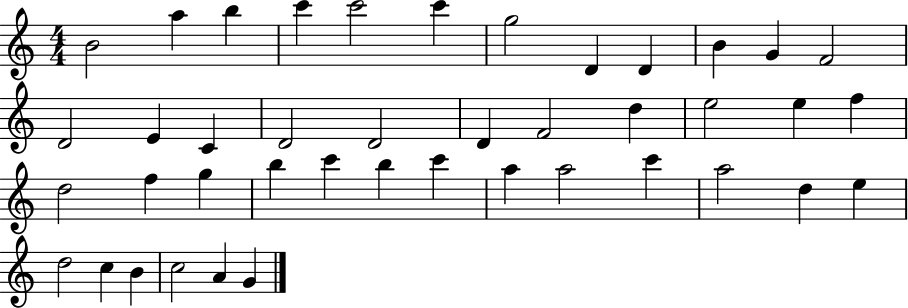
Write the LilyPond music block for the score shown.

{
  \clef treble
  \numericTimeSignature
  \time 4/4
  \key c \major
  b'2 a''4 b''4 | c'''4 c'''2 c'''4 | g''2 d'4 d'4 | b'4 g'4 f'2 | \break d'2 e'4 c'4 | d'2 d'2 | d'4 f'2 d''4 | e''2 e''4 f''4 | \break d''2 f''4 g''4 | b''4 c'''4 b''4 c'''4 | a''4 a''2 c'''4 | a''2 d''4 e''4 | \break d''2 c''4 b'4 | c''2 a'4 g'4 | \bar "|."
}